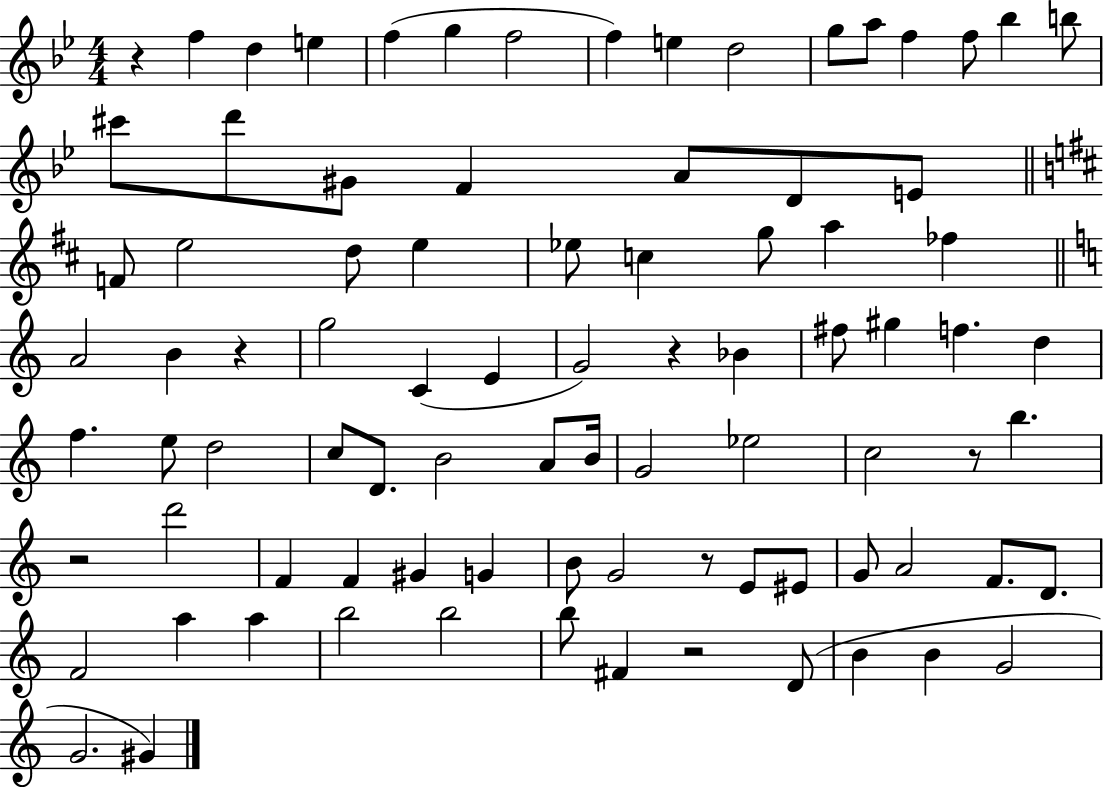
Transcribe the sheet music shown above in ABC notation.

X:1
T:
M:4/4
L:1/8
K:Bb
z2 f2 d2 =e2 | (f2 g2 f4 | f2) =e2 d4 | g a f2 f b2 =b |
^c' d' ^G F2 A D =E ||
K:D
=F e4 d e2 | _e =c2 g a2 _f2 ||
K:C
A4 B2 z2 | g4 (C2 E2 | G4) z2 _B2 | ^f ^g2 =f3 d2 |
f3 e d4 | c D3/2 B4 A B/2 | G4 _e4 | c4 z b3 |
z4 d'4 | F2 F2 ^G2 =G2 | B G4 z E ^E | G A4 F3/2 D3/2 |
F4 a2 a2 | b4 b4 | b ^F2 z4 (D | B2 B2 G4 |
G6 ^G2) |]